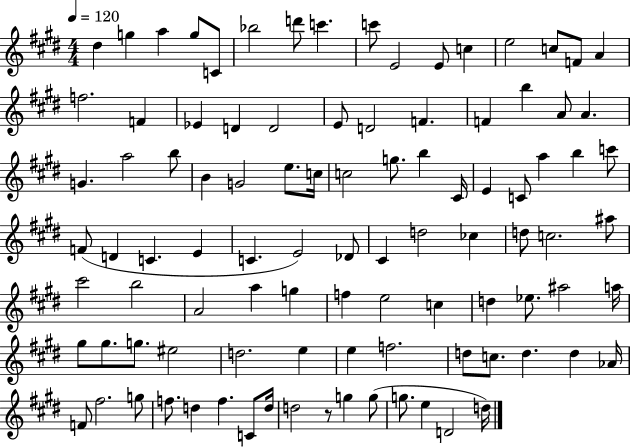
X:1
T:
M:4/4
L:1/8
Q:1/4=120
K:E
d2 =g2 a2 =g =C | _b4 =d' =c'3 | =c' E4 E =c2 | e4 =c =F A2 |
=f6 =F2 | _E2 =D2 =D4 | E =D4 =F3 | =F2 b2 A A3 |
=G3 a4 b | B2 =G4 e3/2 =c/2 | =c4 =g3/2 b2 ^C/2 | E2 =C a2 b2 =c' |
(=F =D2 =C3 E2 | =C3 E4) _D | C2 =d4 _c2 | =d =c6 ^a |
c'4 b4 | A4 a2 =g2 | =f2 e4 =c2 | =d2 _e3/2 ^a4 =a/2 |
g g3/2 =g3/2 ^e4 | =d6 e2 | e2 =f6 | =d =c3/2 =d3 =d2 _A/2 |
=F ^f6 =g | =f3/2 =d2 =f3 =C =d/2 | =d4 z =g2 (=g | =g3/2 e2 =D4 =d/2) |]